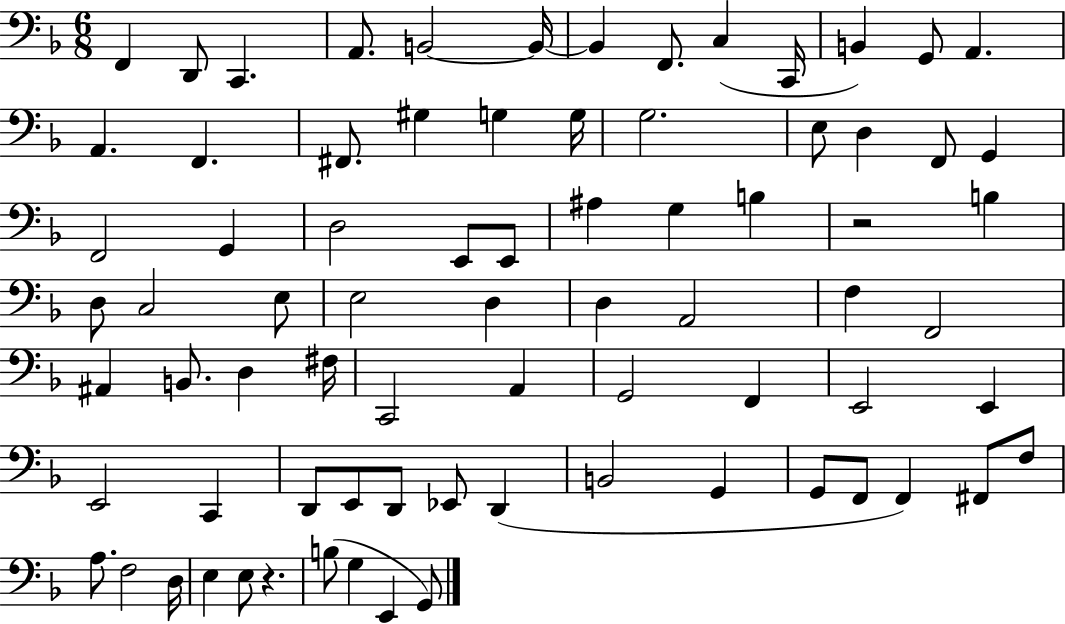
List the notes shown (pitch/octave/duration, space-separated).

F2/q D2/e C2/q. A2/e. B2/h B2/s B2/q F2/e. C3/q C2/s B2/q G2/e A2/q. A2/q. F2/q. F#2/e. G#3/q G3/q G3/s G3/h. E3/e D3/q F2/e G2/q F2/h G2/q D3/h E2/e E2/e A#3/q G3/q B3/q R/h B3/q D3/e C3/h E3/e E3/h D3/q D3/q A2/h F3/q F2/h A#2/q B2/e. D3/q F#3/s C2/h A2/q G2/h F2/q E2/h E2/q E2/h C2/q D2/e E2/e D2/e Eb2/e D2/q B2/h G2/q G2/e F2/e F2/q F#2/e F3/e A3/e. F3/h D3/s E3/q E3/e R/q. B3/e G3/q E2/q G2/e